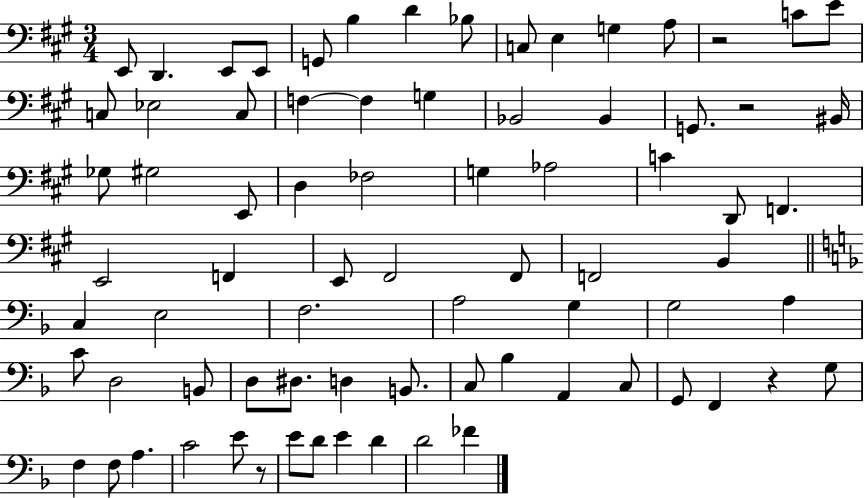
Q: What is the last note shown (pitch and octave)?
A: Fb4